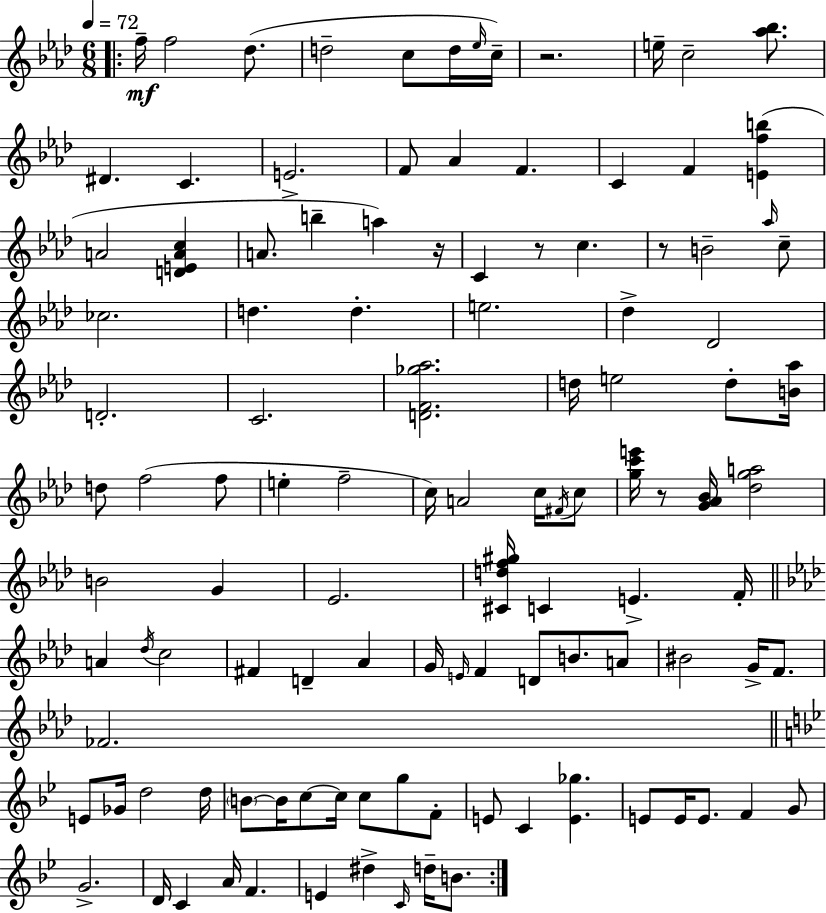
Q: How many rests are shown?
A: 5